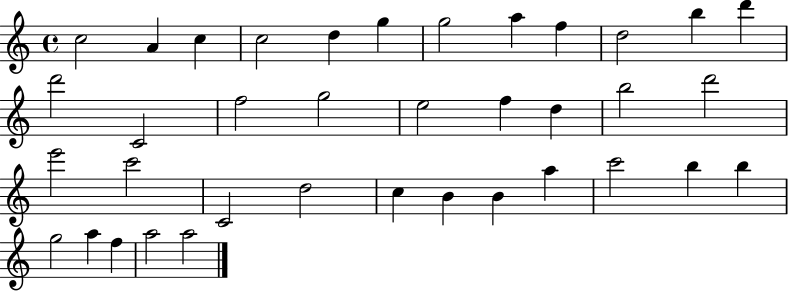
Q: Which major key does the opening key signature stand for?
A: C major